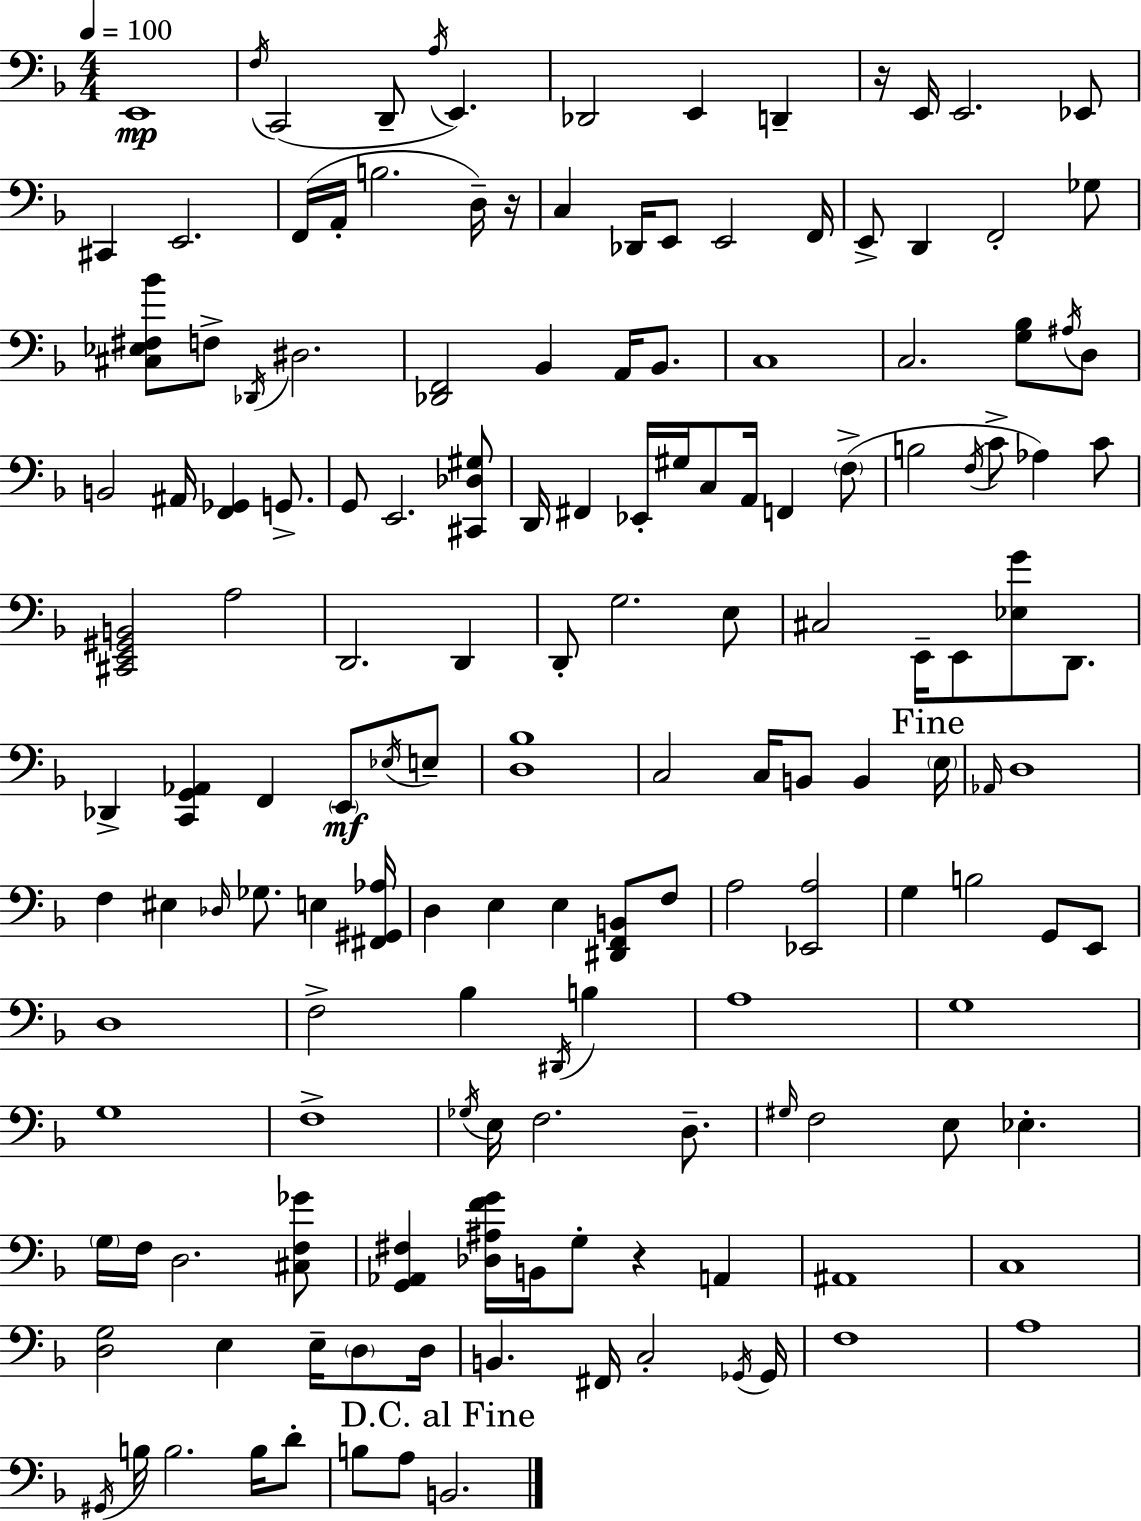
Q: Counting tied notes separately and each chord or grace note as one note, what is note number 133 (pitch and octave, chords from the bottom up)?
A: E3